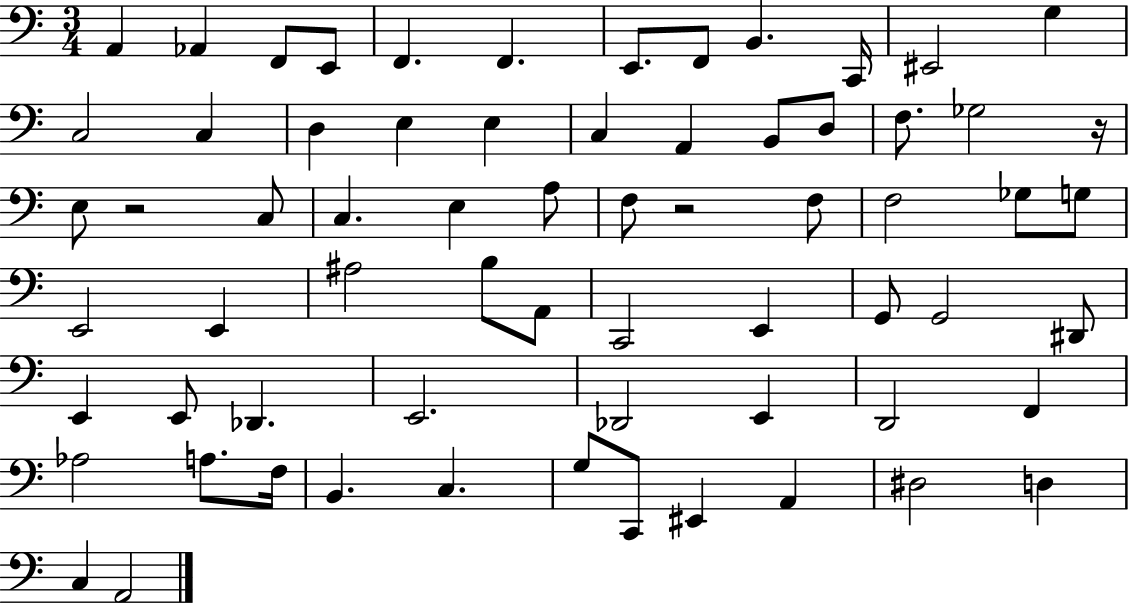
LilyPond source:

{
  \clef bass
  \numericTimeSignature
  \time 3/4
  \key c \major
  a,4 aes,4 f,8 e,8 | f,4. f,4. | e,8. f,8 b,4. c,16 | eis,2 g4 | \break c2 c4 | d4 e4 e4 | c4 a,4 b,8 d8 | f8. ges2 r16 | \break e8 r2 c8 | c4. e4 a8 | f8 r2 f8 | f2 ges8 g8 | \break e,2 e,4 | ais2 b8 a,8 | c,2 e,4 | g,8 g,2 dis,8 | \break e,4 e,8 des,4. | e,2. | des,2 e,4 | d,2 f,4 | \break aes2 a8. f16 | b,4. c4. | g8 c,8 eis,4 a,4 | dis2 d4 | \break c4 a,2 | \bar "|."
}